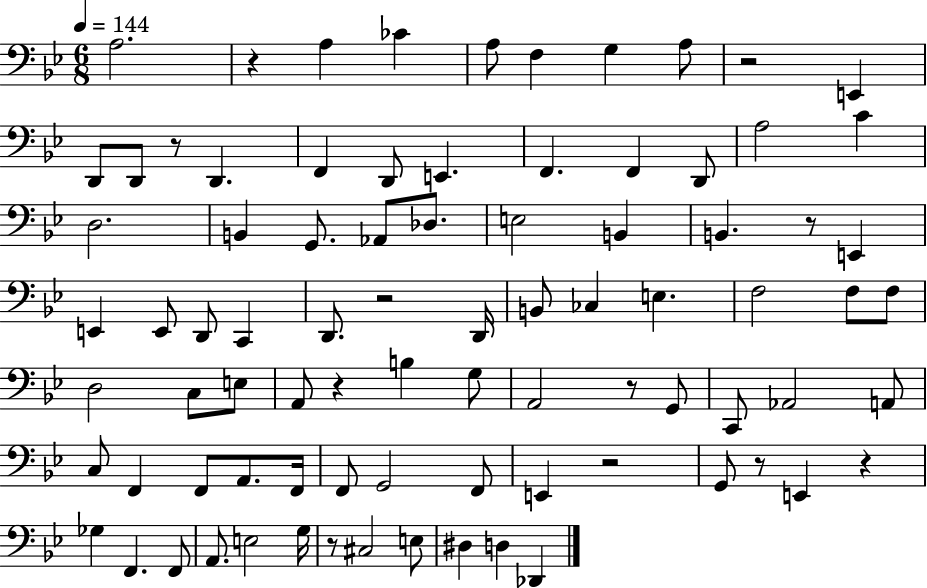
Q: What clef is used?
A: bass